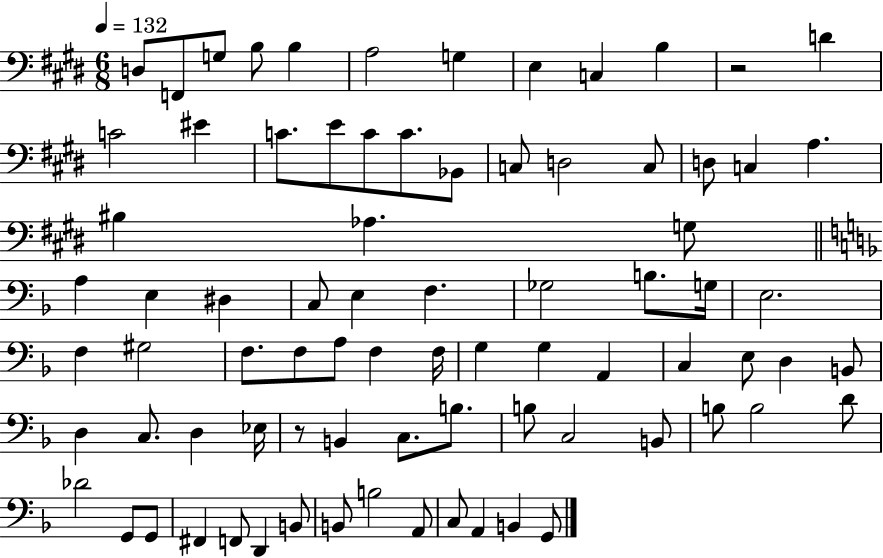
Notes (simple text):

D3/e F2/e G3/e B3/e B3/q A3/h G3/q E3/q C3/q B3/q R/h D4/q C4/h E#4/q C4/e. E4/e C4/e C4/e. Bb2/e C3/e D3/h C3/e D3/e C3/q A3/q. B#3/q Ab3/q. G3/e A3/q E3/q D#3/q C3/e E3/q F3/q. Gb3/h B3/e. G3/s E3/h. F3/q G#3/h F3/e. F3/e A3/e F3/q F3/s G3/q G3/q A2/q C3/q E3/e D3/q B2/e D3/q C3/e. D3/q Eb3/s R/e B2/q C3/e. B3/e. B3/e C3/h B2/e B3/e B3/h D4/e Db4/h G2/e G2/e F#2/q F2/e D2/q B2/e B2/e B3/h A2/e C3/e A2/q B2/q G2/e